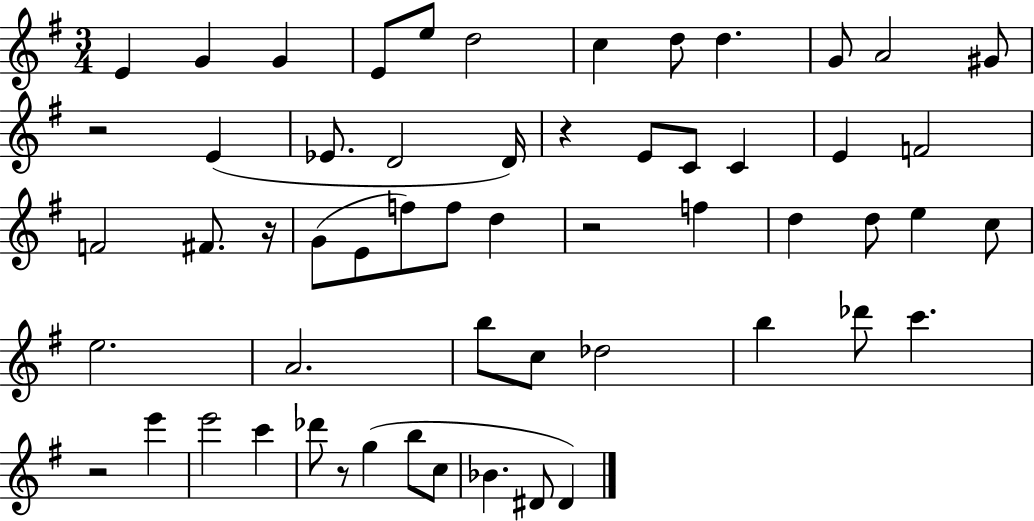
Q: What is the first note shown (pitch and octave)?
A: E4